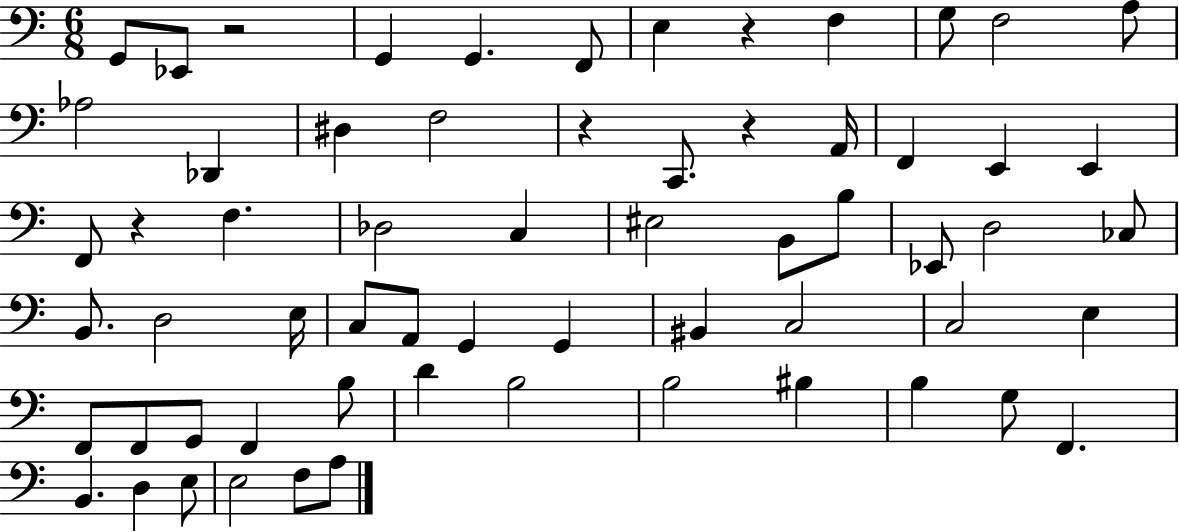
X:1
T:
M:6/8
L:1/8
K:C clef=bass
G,, _E,, z4 | G,,2 G,,3 F,, | E,2 z2 F,2 | G, F,4 A, |
_A,4 _D,,2 | ^D,2 F,4 | z2 C,,3/2 z2 A,,/2 | F,,2 E,,2 E,,2 |
F,, z2 F,3 | _D,4 C,2 | ^E,4 B,, B, | _E,, D,4 _C, |
B,,3/2 D,4 E,/2 | C, A,, G,,2 G,,2 | ^B,,2 C,4 | C,4 E,2 |
F,, F,, G,, F,,2 B, | D2 B,4 | B,4 ^B,2 | B,2 G, F,,3 |
B,,3 D,2 E, | E,4 F, A, |]